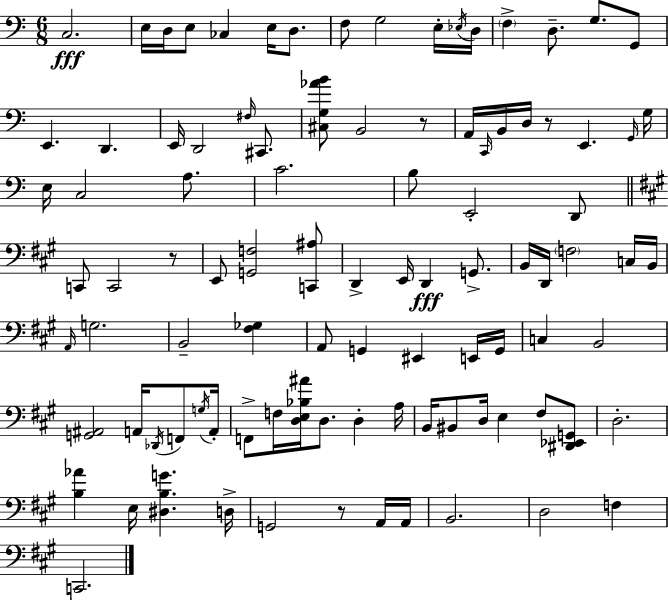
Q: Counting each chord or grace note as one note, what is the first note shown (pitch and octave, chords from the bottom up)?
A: C3